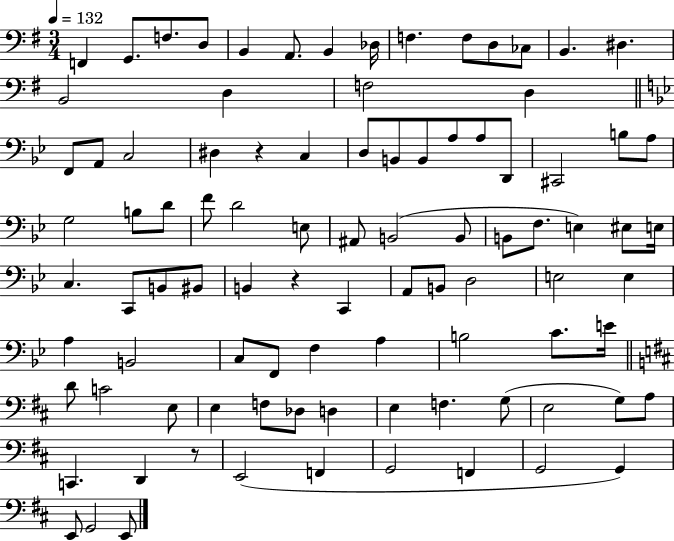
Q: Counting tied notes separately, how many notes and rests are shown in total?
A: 93